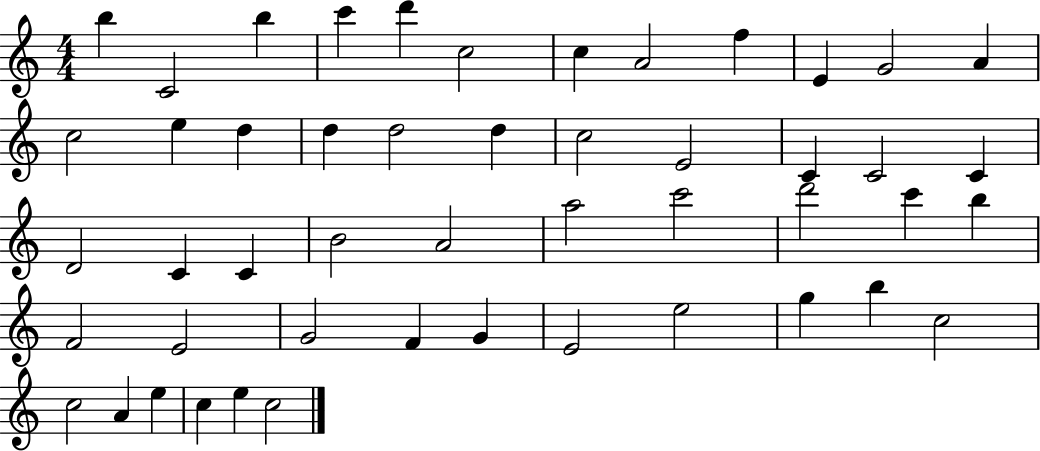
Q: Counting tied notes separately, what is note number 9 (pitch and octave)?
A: F5